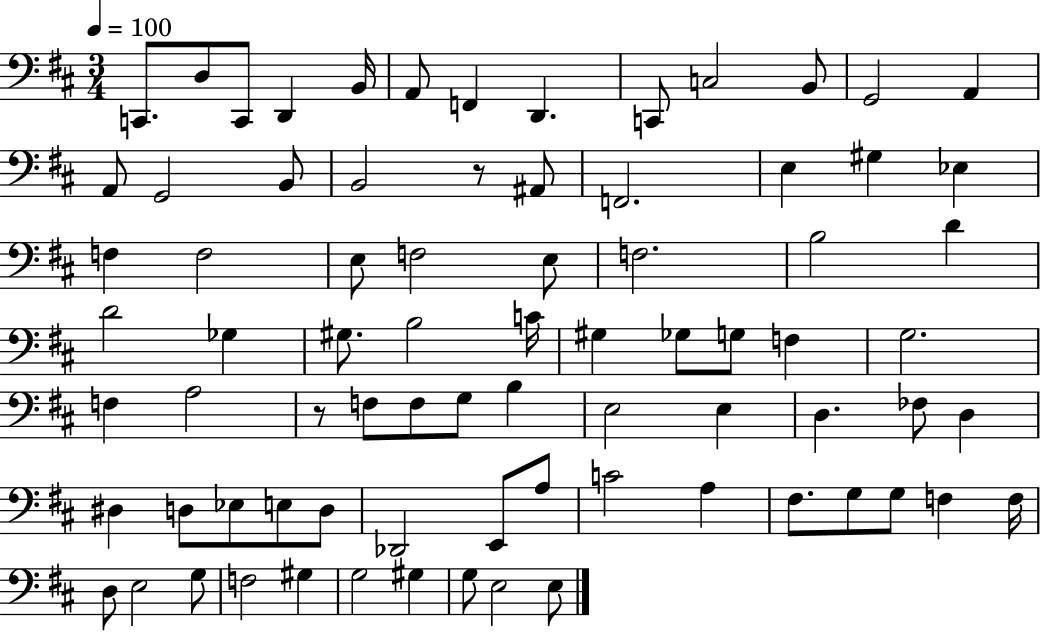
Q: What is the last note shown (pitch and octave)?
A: E3